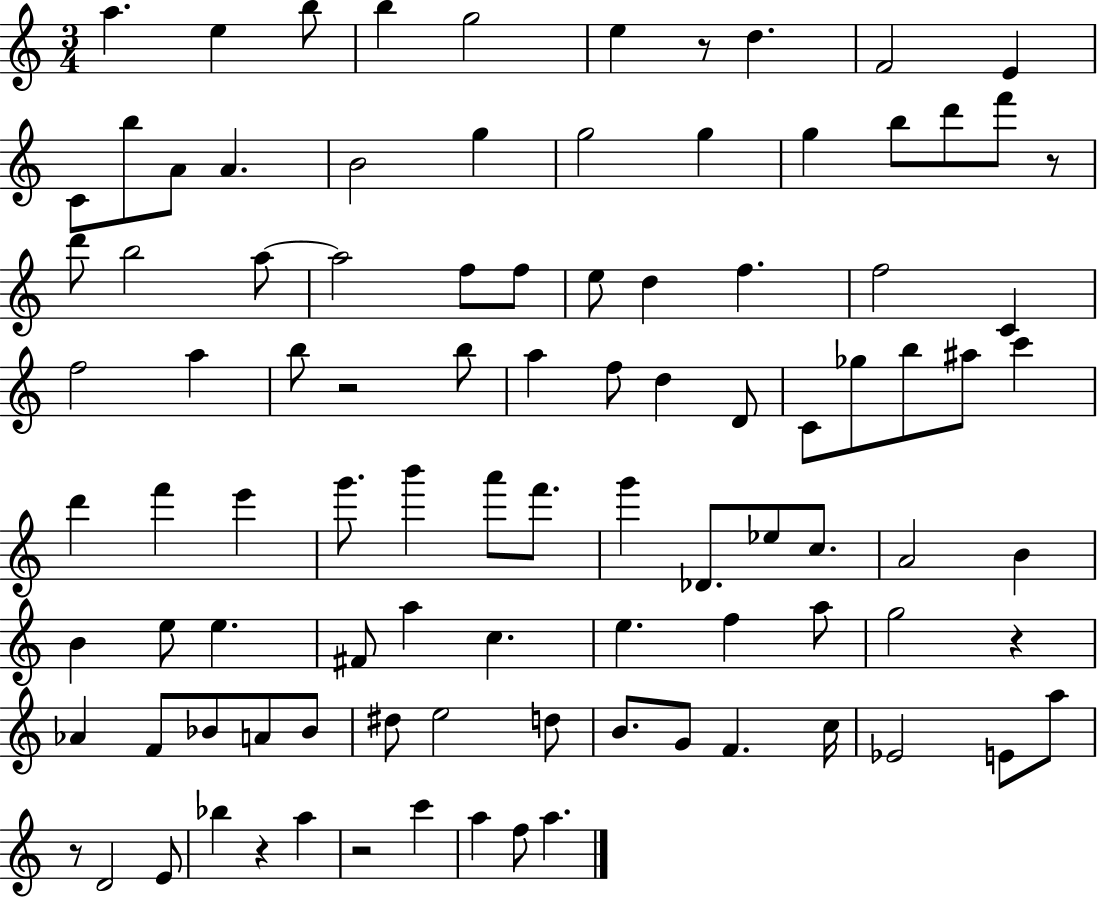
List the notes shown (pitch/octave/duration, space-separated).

A5/q. E5/q B5/e B5/q G5/h E5/q R/e D5/q. F4/h E4/q C4/e B5/e A4/e A4/q. B4/h G5/q G5/h G5/q G5/q B5/e D6/e F6/e R/e D6/e B5/h A5/e A5/h F5/e F5/e E5/e D5/q F5/q. F5/h C4/q F5/h A5/q B5/e R/h B5/e A5/q F5/e D5/q D4/e C4/e Gb5/e B5/e A#5/e C6/q D6/q F6/q E6/q G6/e. B6/q A6/e F6/e. G6/q Db4/e. Eb5/e C5/e. A4/h B4/q B4/q E5/e E5/q. F#4/e A5/q C5/q. E5/q. F5/q A5/e G5/h R/q Ab4/q F4/e Bb4/e A4/e Bb4/e D#5/e E5/h D5/e B4/e. G4/e F4/q. C5/s Eb4/h E4/e A5/e R/e D4/h E4/e Bb5/q R/q A5/q R/h C6/q A5/q F5/e A5/q.